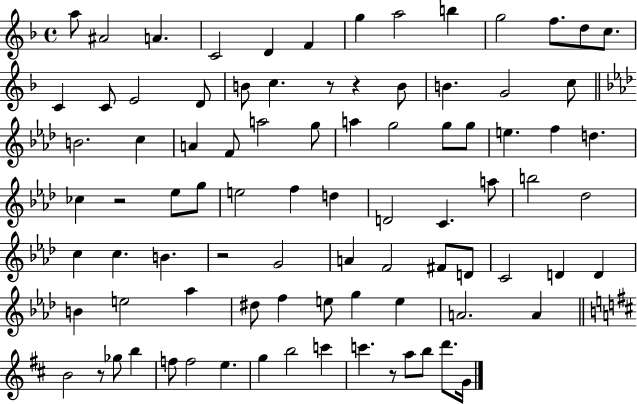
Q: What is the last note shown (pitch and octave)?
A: G4